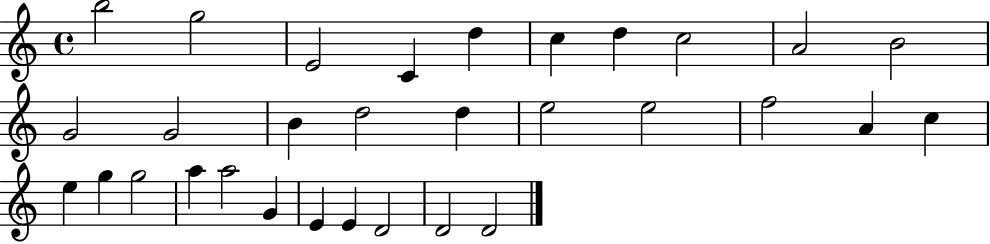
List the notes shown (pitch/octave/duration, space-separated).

B5/h G5/h E4/h C4/q D5/q C5/q D5/q C5/h A4/h B4/h G4/h G4/h B4/q D5/h D5/q E5/h E5/h F5/h A4/q C5/q E5/q G5/q G5/h A5/q A5/h G4/q E4/q E4/q D4/h D4/h D4/h